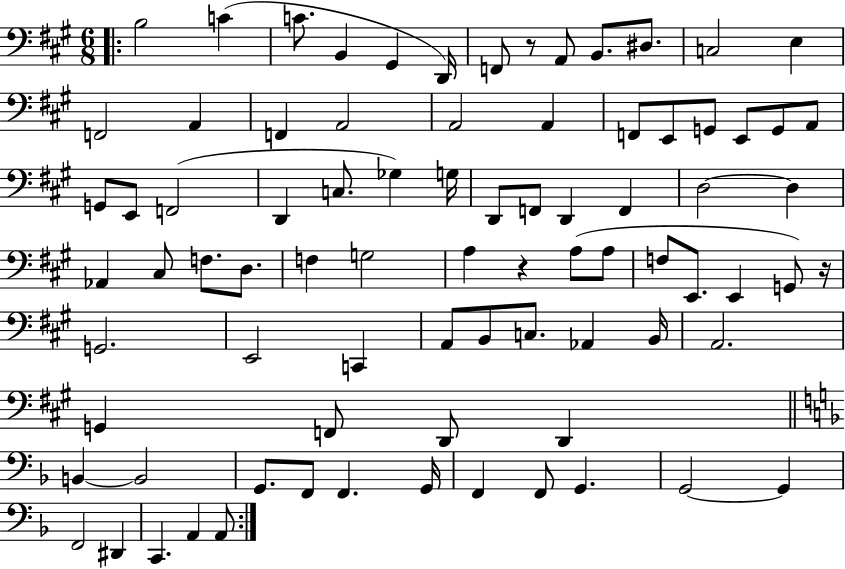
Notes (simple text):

B3/h C4/q C4/e. B2/q G#2/q D2/s F2/e R/e A2/e B2/e. D#3/e. C3/h E3/q F2/h A2/q F2/q A2/h A2/h A2/q F2/e E2/e G2/e E2/e G2/e A2/e G2/e E2/e F2/h D2/q C3/e. Gb3/q G3/s D2/e F2/e D2/q F2/q D3/h D3/q Ab2/q C#3/e F3/e. D3/e. F3/q G3/h A3/q R/q A3/e A3/e F3/e E2/e. E2/q G2/e R/s G2/h. E2/h C2/q A2/e B2/e C3/e. Ab2/q B2/s A2/h. G2/q F2/e D2/e D2/q B2/q B2/h G2/e. F2/e F2/q. G2/s F2/q F2/e G2/q. G2/h G2/q F2/h D#2/q C2/q. A2/q A2/e